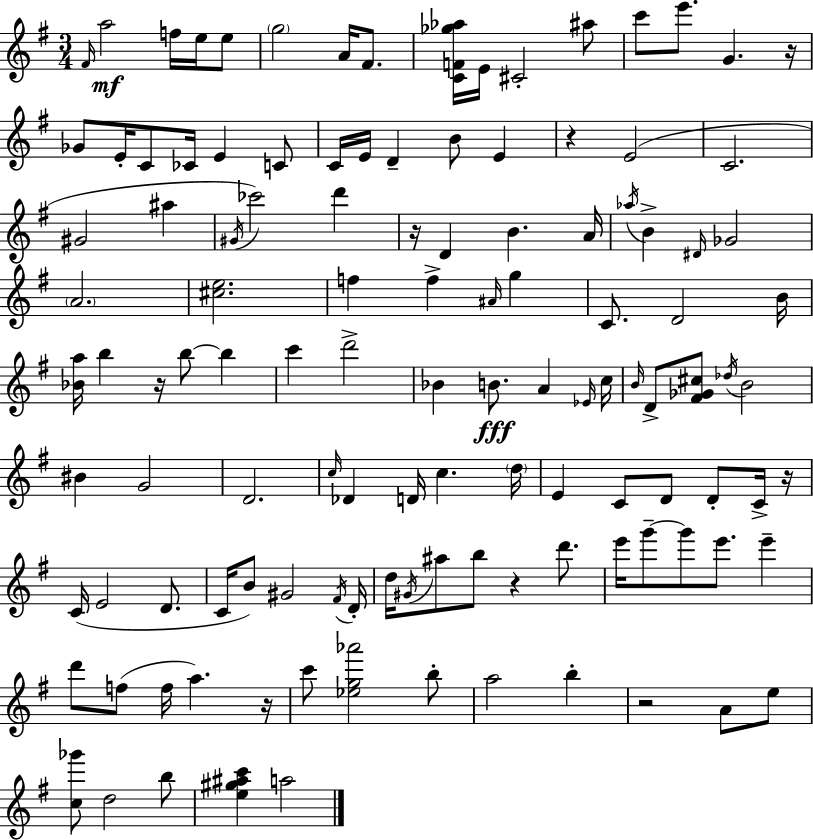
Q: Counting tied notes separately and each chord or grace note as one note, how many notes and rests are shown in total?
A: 120